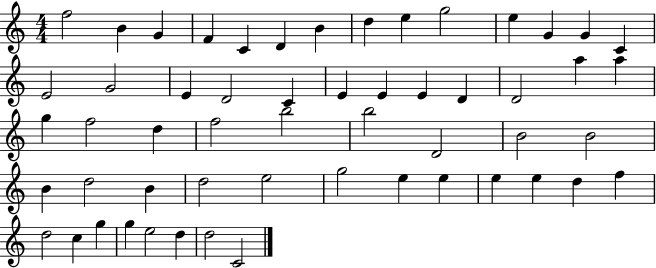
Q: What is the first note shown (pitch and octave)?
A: F5